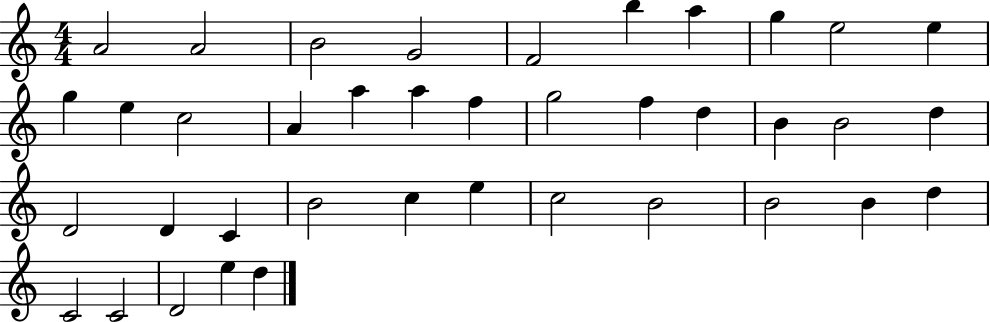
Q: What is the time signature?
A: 4/4